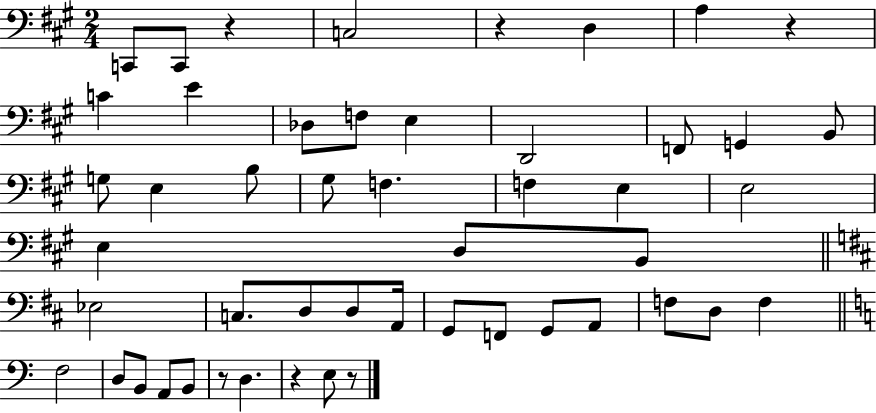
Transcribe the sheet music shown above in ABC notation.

X:1
T:
M:2/4
L:1/8
K:A clef=bass
=C,, =C,, z2 | =C,4 | z2 D,2 | A,2 z2 |
=C2 E2 | _D, =F, E,2 | D,,4 | =F,, =G,,2 B,, |
=G, E,2 B, | G, =F,3 | =F,2 E,2 | E,4 |
E,2 D, B,, ||
K:D clef=bass
_E,4 | =C,3/2 D, D, A,,/2 | G,, =F,, G,, A,, | =F, D, =F,2 ||
K:C clef=bass
F,4 | D, B,, A,, B,, | z D,3 | z2 E, z |]